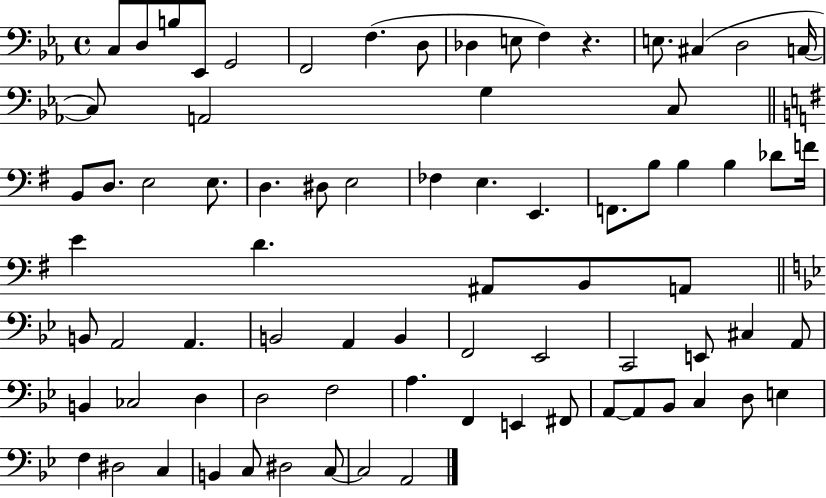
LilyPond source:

{
  \clef bass
  \time 4/4
  \defaultTimeSignature
  \key ees \major
  c8 d8 b8 ees,8 g,2 | f,2 f4.( d8 | des4 e8 f4) r4. | e8. cis4( d2 c16~ | \break c8) a,2 g4 c8 | \bar "||" \break \key g \major b,8 d8. e2 e8. | d4. dis8 e2 | fes4 e4. e,4. | f,8. b8 b4 b4 des'8 f'16 | \break e'4 d'4. ais,8 b,8 a,8 | \bar "||" \break \key bes \major b,8 a,2 a,4. | b,2 a,4 b,4 | f,2 ees,2 | c,2 e,8 cis4 a,8 | \break b,4 ces2 d4 | d2 f2 | a4. f,4 e,4 fis,8 | a,8~ a,8 bes,8 c4 d8 e4 | \break f4 dis2 c4 | b,4 c8 dis2 c8~ | c2 a,2 | \bar "|."
}